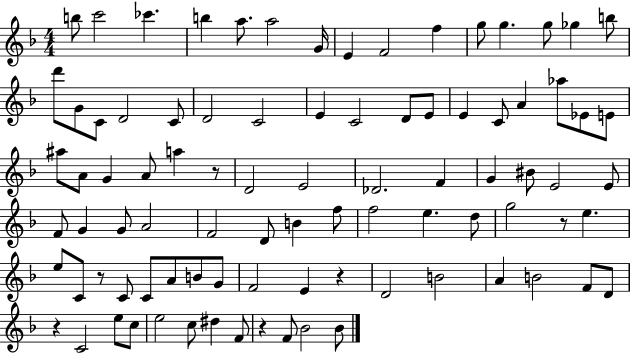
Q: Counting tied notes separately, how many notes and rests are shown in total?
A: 89